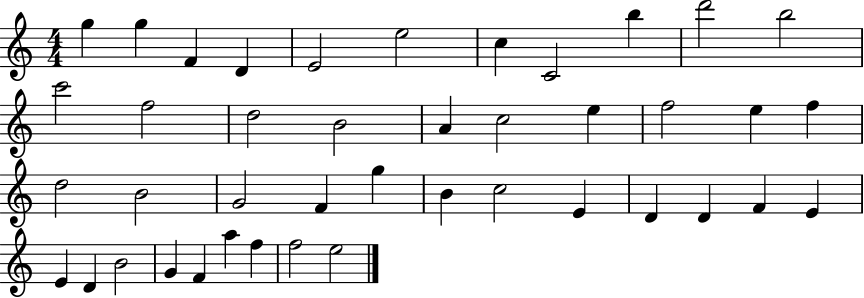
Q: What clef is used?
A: treble